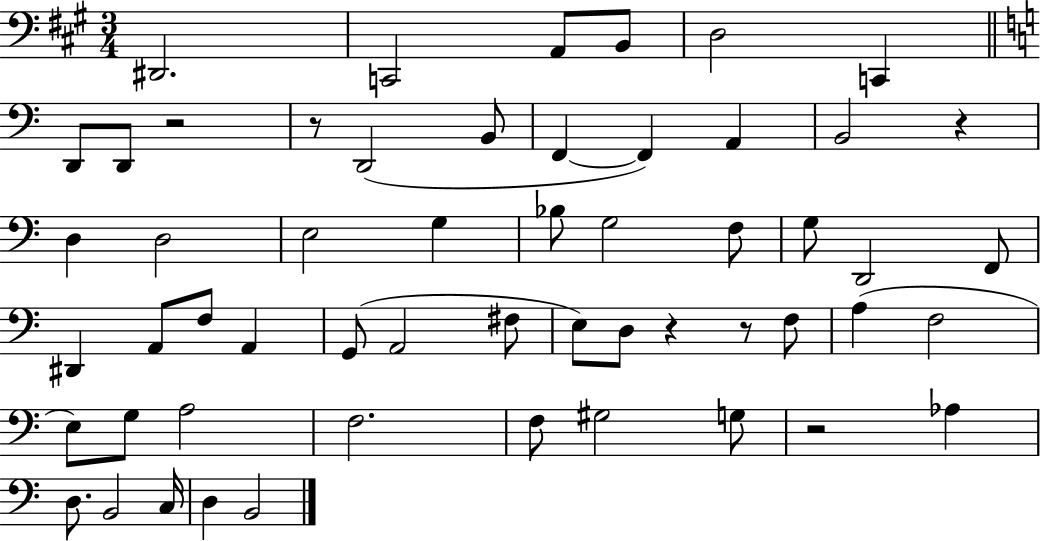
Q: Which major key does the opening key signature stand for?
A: A major